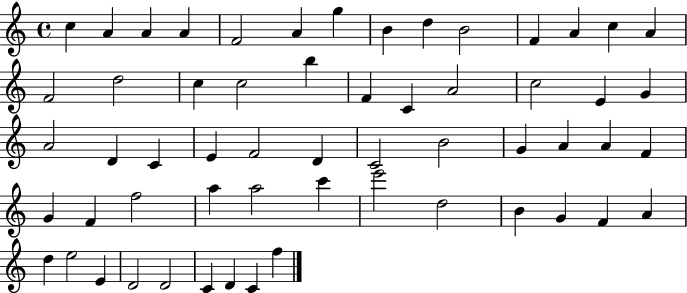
{
  \clef treble
  \time 4/4
  \defaultTimeSignature
  \key c \major
  c''4 a'4 a'4 a'4 | f'2 a'4 g''4 | b'4 d''4 b'2 | f'4 a'4 c''4 a'4 | \break f'2 d''2 | c''4 c''2 b''4 | f'4 c'4 a'2 | c''2 e'4 g'4 | \break a'2 d'4 c'4 | e'4 f'2 d'4 | c'2 b'2 | g'4 a'4 a'4 f'4 | \break g'4 f'4 f''2 | a''4 a''2 c'''4 | e'''2 d''2 | b'4 g'4 f'4 a'4 | \break d''4 e''2 e'4 | d'2 d'2 | c'4 d'4 c'4 f''4 | \bar "|."
}